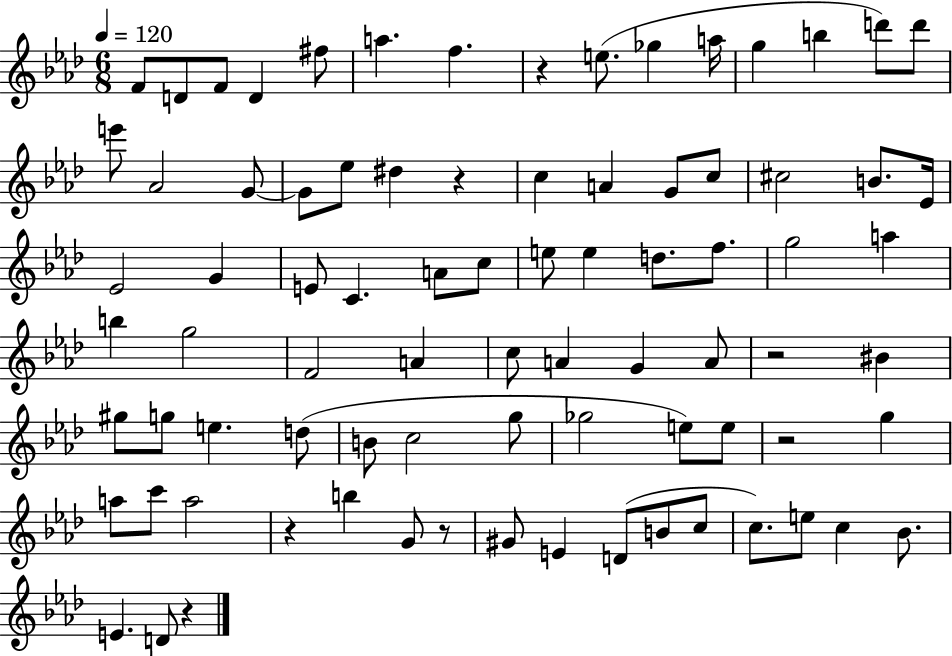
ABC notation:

X:1
T:
M:6/8
L:1/8
Q:1/4=120
K:Ab
F =D F =D2 ^f | =a3 f3 | z2 (=e3/2 _g2 =a/2 | g2 =b2 =d') =d' |
=e' A4 G- | G e ^d2 z2 | c2 =A2 G c | ^c4 =B3/2 E/2 |
E4 G2 | =E C3 =A c | =e =e2 =d3/2 f3/2 | g4 =a2 |
=b2 g4 | F4 =A2 | c =A2 G2 =A | z4 ^B2 |
^g =g =e3 (=d | =B c4 g | _g4 =e) =e | z4 g2 |
=a c' =a4 | z2 =b2 G z | ^G =E2 (=D =B c | c3/2) =e c2 B3/2 |
=E3 =D z2 |]